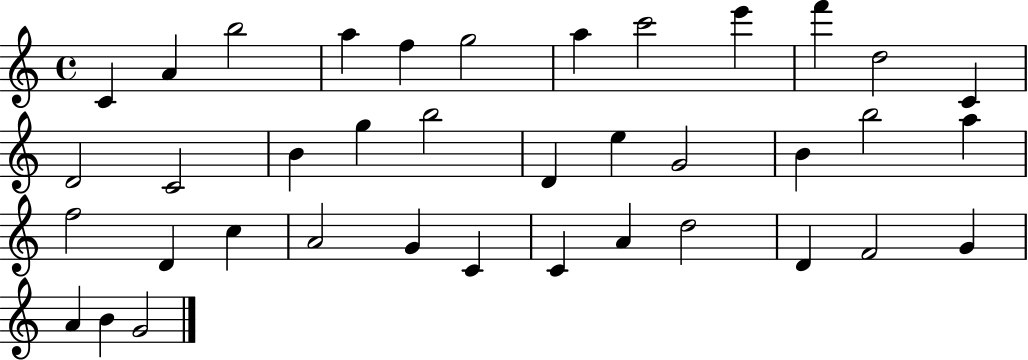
{
  \clef treble
  \time 4/4
  \defaultTimeSignature
  \key c \major
  c'4 a'4 b''2 | a''4 f''4 g''2 | a''4 c'''2 e'''4 | f'''4 d''2 c'4 | \break d'2 c'2 | b'4 g''4 b''2 | d'4 e''4 g'2 | b'4 b''2 a''4 | \break f''2 d'4 c''4 | a'2 g'4 c'4 | c'4 a'4 d''2 | d'4 f'2 g'4 | \break a'4 b'4 g'2 | \bar "|."
}